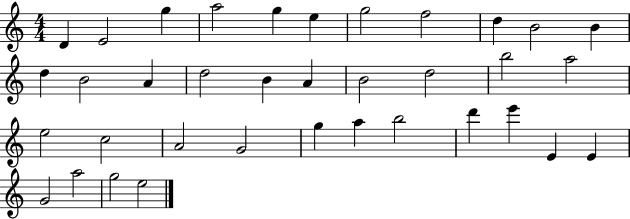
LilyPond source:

{
  \clef treble
  \numericTimeSignature
  \time 4/4
  \key c \major
  d'4 e'2 g''4 | a''2 g''4 e''4 | g''2 f''2 | d''4 b'2 b'4 | \break d''4 b'2 a'4 | d''2 b'4 a'4 | b'2 d''2 | b''2 a''2 | \break e''2 c''2 | a'2 g'2 | g''4 a''4 b''2 | d'''4 e'''4 e'4 e'4 | \break g'2 a''2 | g''2 e''2 | \bar "|."
}